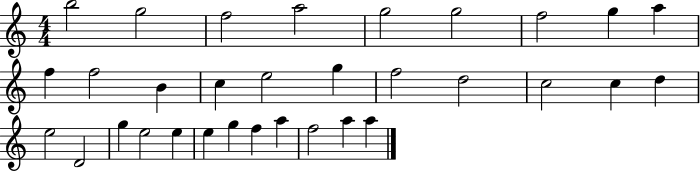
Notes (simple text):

B5/h G5/h F5/h A5/h G5/h G5/h F5/h G5/q A5/q F5/q F5/h B4/q C5/q E5/h G5/q F5/h D5/h C5/h C5/q D5/q E5/h D4/h G5/q E5/h E5/q E5/q G5/q F5/q A5/q F5/h A5/q A5/q